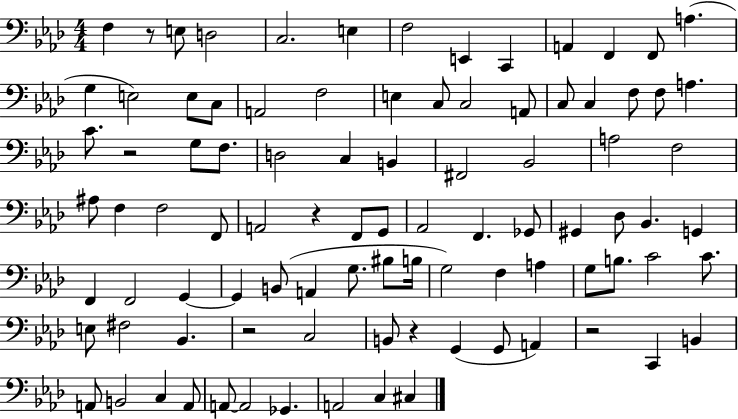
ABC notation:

X:1
T:
M:4/4
L:1/8
K:Ab clef=bass
F,2 z =E, =D,4 | C,6 =E,2 | F,4 =E,,2 C,,2 | =A,,2 F,,2 F,, (=A,3 |
G,2 =E,4) =E, C, | =A,,4 F,4 | =E,2 C, C,4 =A,, | C, C,2 F, F, =A,3 |
C3/2 z4 G, F,3/2 | =D,4 C,2 =B,,2 | ^F,,4 B,,4 | =A,4 F,4 |
^A, F,2 F,4 F,, | =A,,4 z2 F,, G,, | A,,4 F,,3 _G,, | ^G,,2 D, B,,3 =G,,2 |
F,,2 F,,4 G,,2- | G,,2 (=B,, =A,,2 G,3/2 ^B, =B,/2 | G,4) F,2 =A,2 | G, =B,3/2 C4 C3/2 |
=E, ^F,4 B,,3 | z4 C,4 | =B,, z2 (G,,2 G,, =A,,2) | z4 C,,2 =B,,2 |
=A,, =B,,4 C,2 =A,, | =A,,- =A,,4 _G,,3 | =A,,4 C,2 ^C,2 |]